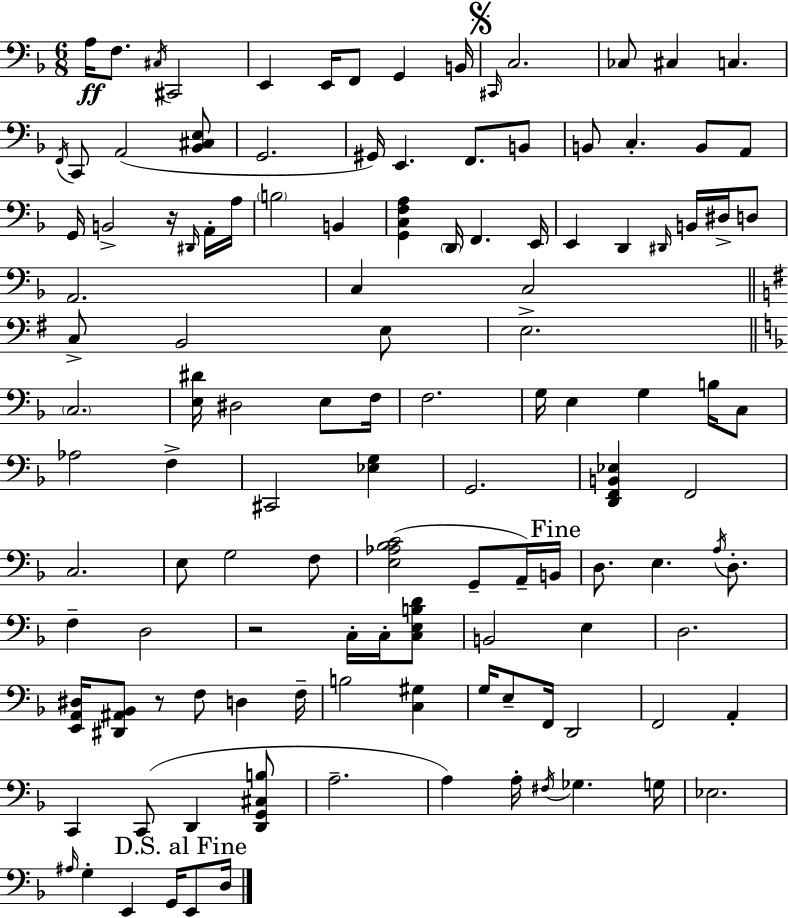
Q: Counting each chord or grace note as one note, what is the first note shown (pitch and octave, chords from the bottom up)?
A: A3